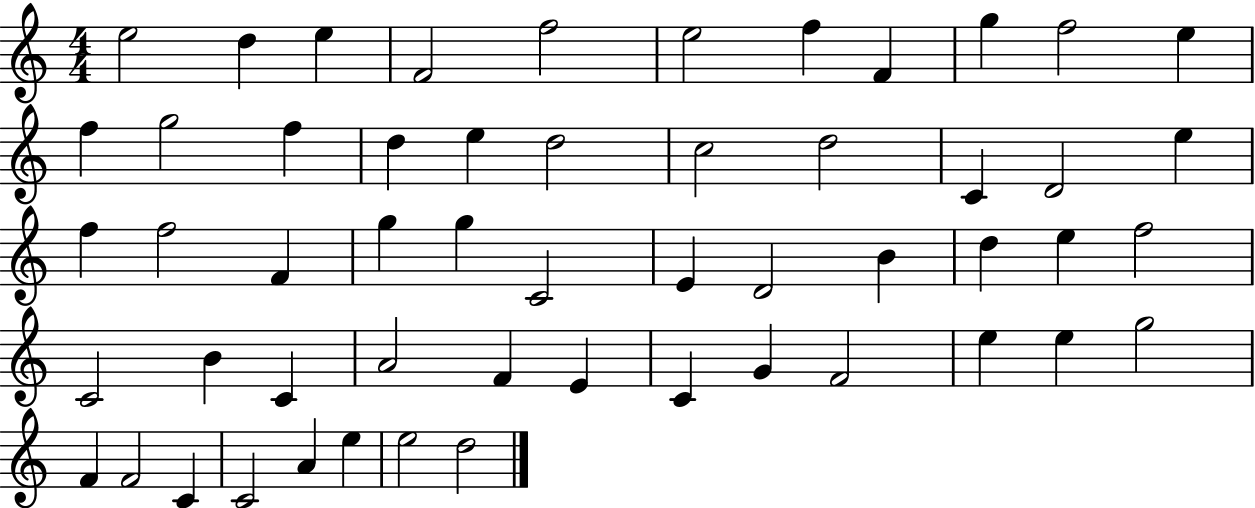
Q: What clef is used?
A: treble